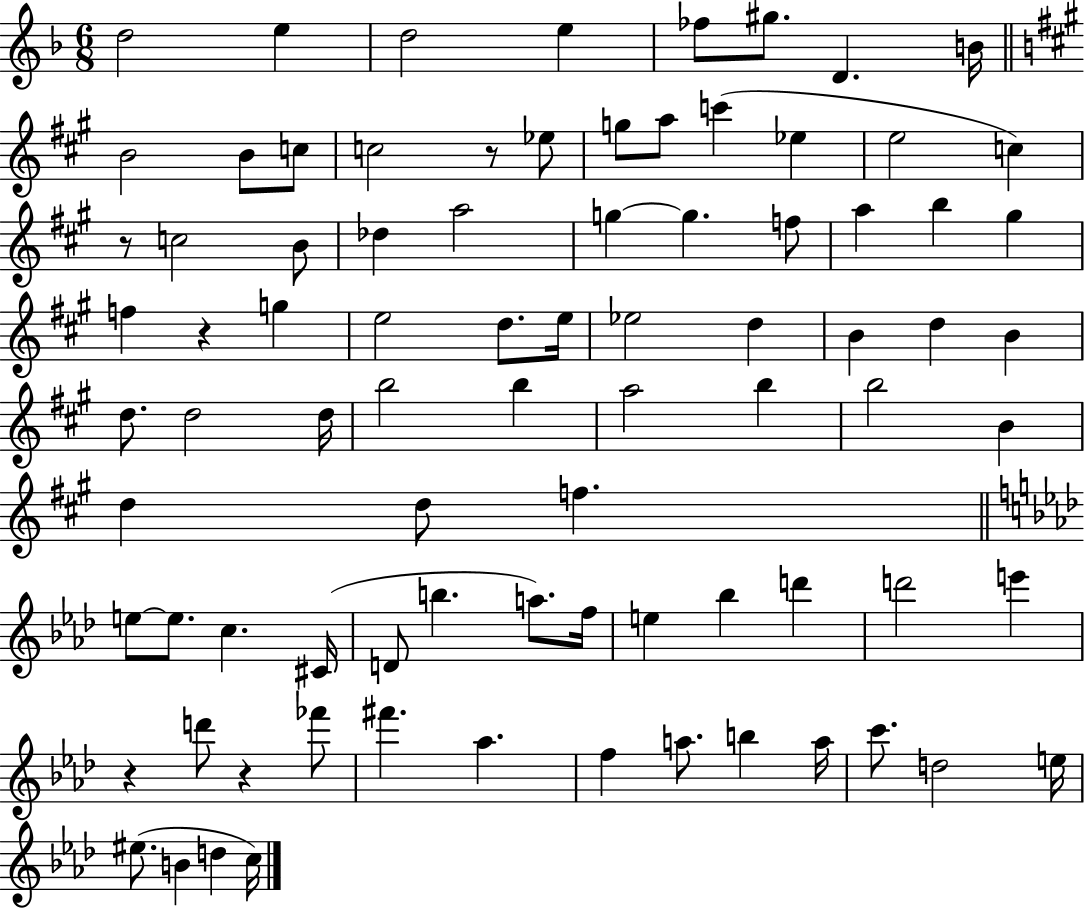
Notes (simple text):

D5/h E5/q D5/h E5/q Fb5/e G#5/e. D4/q. B4/s B4/h B4/e C5/e C5/h R/e Eb5/e G5/e A5/e C6/q Eb5/q E5/h C5/q R/e C5/h B4/e Db5/q A5/h G5/q G5/q. F5/e A5/q B5/q G#5/q F5/q R/q G5/q E5/h D5/e. E5/s Eb5/h D5/q B4/q D5/q B4/q D5/e. D5/h D5/s B5/h B5/q A5/h B5/q B5/h B4/q D5/q D5/e F5/q. E5/e E5/e. C5/q. C#4/s D4/e B5/q. A5/e. F5/s E5/q Bb5/q D6/q D6/h E6/q R/q D6/e R/q Fb6/e F#6/q. Ab5/q. F5/q A5/e. B5/q A5/s C6/e. D5/h E5/s E#5/e. B4/q D5/q C5/s